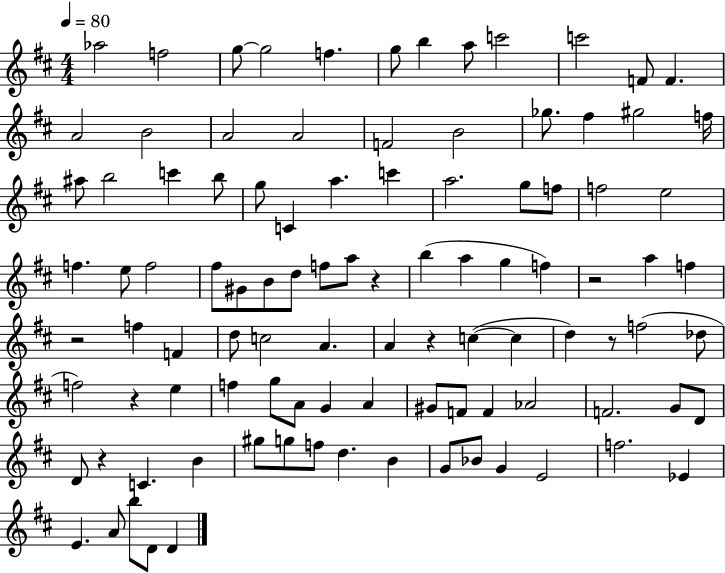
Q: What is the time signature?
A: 4/4